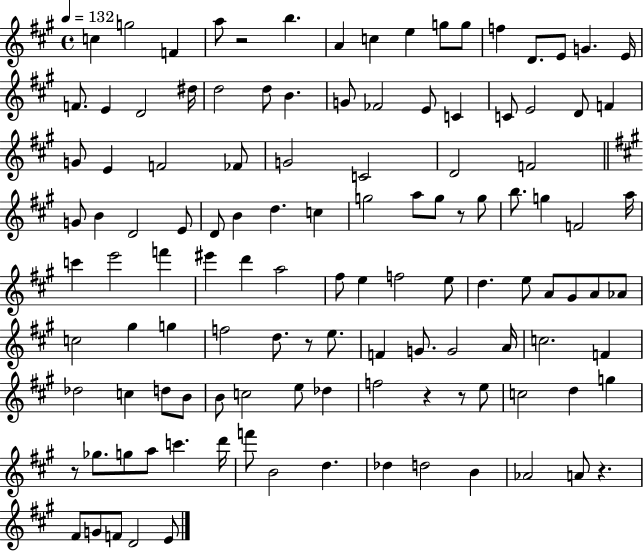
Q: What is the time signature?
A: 4/4